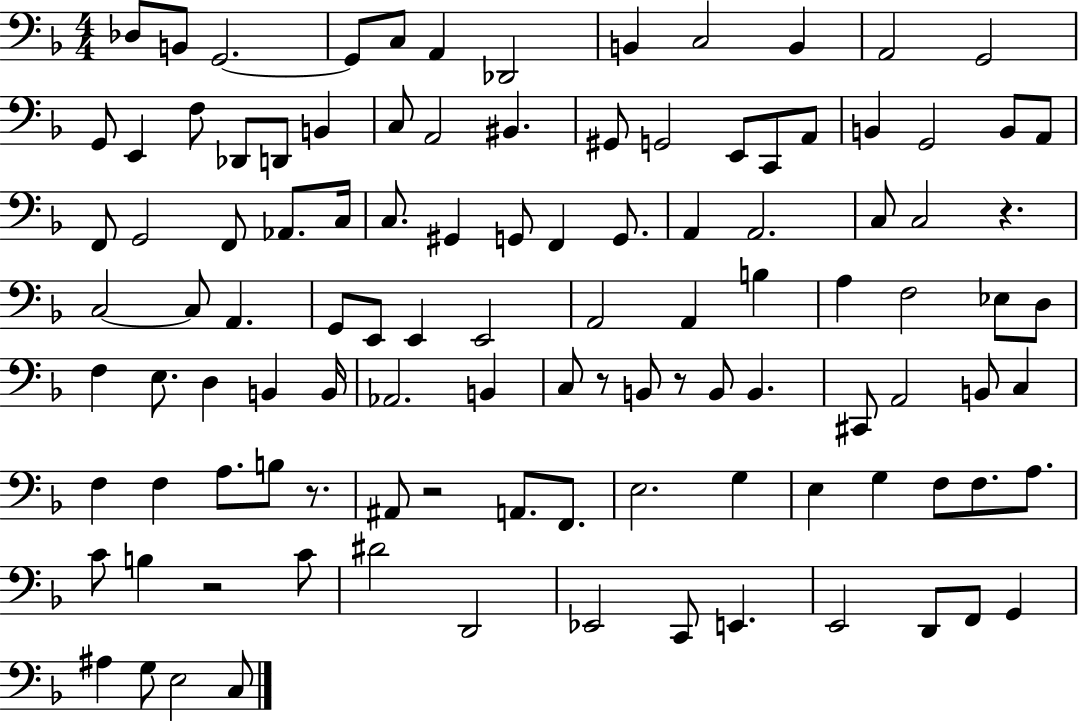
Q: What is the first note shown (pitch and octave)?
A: Db3